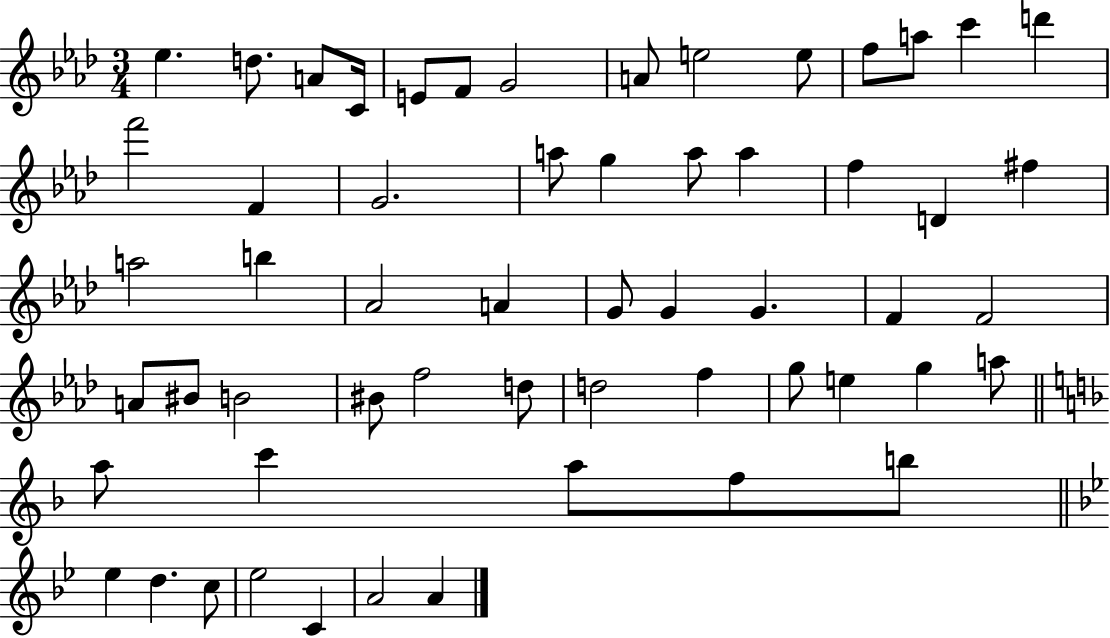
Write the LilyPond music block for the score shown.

{
  \clef treble
  \numericTimeSignature
  \time 3/4
  \key aes \major
  ees''4. d''8. a'8 c'16 | e'8 f'8 g'2 | a'8 e''2 e''8 | f''8 a''8 c'''4 d'''4 | \break f'''2 f'4 | g'2. | a''8 g''4 a''8 a''4 | f''4 d'4 fis''4 | \break a''2 b''4 | aes'2 a'4 | g'8 g'4 g'4. | f'4 f'2 | \break a'8 bis'8 b'2 | bis'8 f''2 d''8 | d''2 f''4 | g''8 e''4 g''4 a''8 | \break \bar "||" \break \key d \minor a''8 c'''4 a''8 f''8 b''8 | \bar "||" \break \key bes \major ees''4 d''4. c''8 | ees''2 c'4 | a'2 a'4 | \bar "|."
}